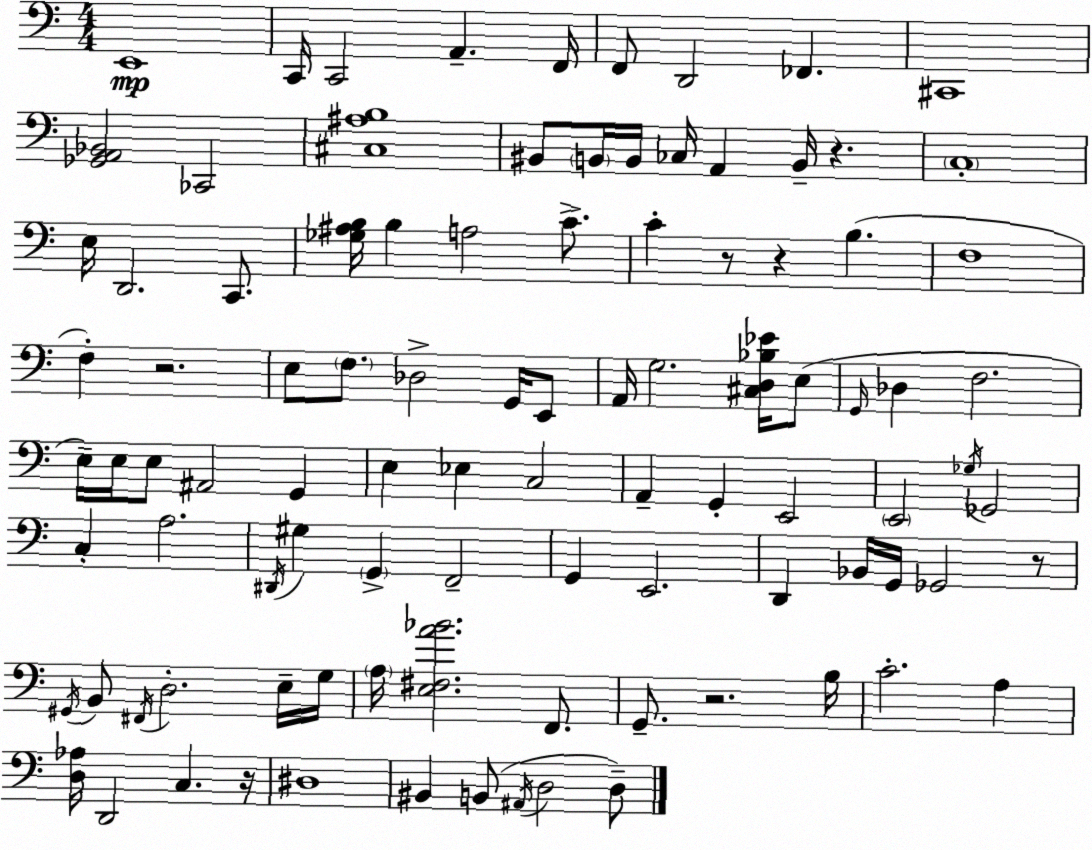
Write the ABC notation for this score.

X:1
T:
M:4/4
L:1/8
K:C clef=bass
!mp!E,,8 | C,,/2 C,,4 !tenuto!A,,3 F,,/2 | F,, D,,4 _F,,3 | ^C,,8 |
[_G,,A,,_B,,]4 _C,,4 | [^C,^A,B,]8 | ^B,, =B,,/2 =B,,/2 _C,/2 A,,2 !tenuto!=B,,/2 z3 | .C,8 |
E,/2 D,,6 C,,3/2 | [_G,^A,B,]/2 B,2 =A,4 !accent!C3/2 | .C2 z z2 (B,3 | F,8 |
.F,2) z6 | E, F,3/2 !accent!_D,4 G,,/2 E,, | A,,/2 G,6 [^C,D,_B,_E]/2 (=E, | {G,,/2} _D,2 F,6 |
!tenuto!E,/2) E,/2 E, ^A,,4 G,,2 | E,2 _E,2 C,4 | !tenuto!A,,2 .G,,2 E,,4 | E,,4 {/_G,/2} _G,,4 |
.C,2 A,6 | {/^D,,/2} ^G,2 !accent!=G,,2 !tenuto!F,,4 | G,,2 E,,6 | D,,2 _B,,/2 G,,/2 _G,,4 z |
{/^G,,/2} B,, {/^F,,/2} .D,6 !tenuto!E,/2 =G,/2 | A,/2 [E,^F,A_B]6 =F,,3/2 | !tenuto!G,,3/2 z6 B,/2 | .C6 A,2 |
[D,_A,]/2 D,,4 C,3 z/2 | ^D,8 | ^B,,2 (=B,, {/^A,,/2} D,4 !tenuto!D,) |]